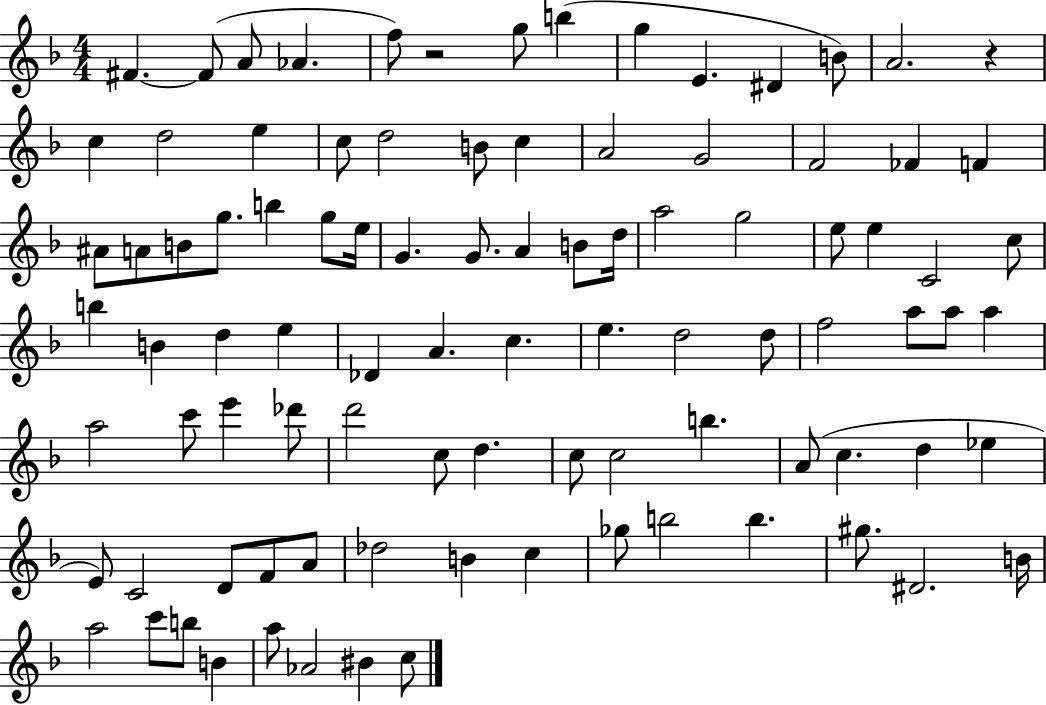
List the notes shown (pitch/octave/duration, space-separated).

F#4/q. F#4/e A4/e Ab4/q. F5/e R/h G5/e B5/q G5/q E4/q. D#4/q B4/e A4/h. R/q C5/q D5/h E5/q C5/e D5/h B4/e C5/q A4/h G4/h F4/h Fb4/q F4/q A#4/e A4/e B4/e G5/e. B5/q G5/e E5/s G4/q. G4/e. A4/q B4/e D5/s A5/h G5/h E5/e E5/q C4/h C5/e B5/q B4/q D5/q E5/q Db4/q A4/q. C5/q. E5/q. D5/h D5/e F5/h A5/e A5/e A5/q A5/h C6/e E6/q Db6/e D6/h C5/e D5/q. C5/e C5/h B5/q. A4/e C5/q. D5/q Eb5/q E4/e C4/h D4/e F4/e A4/e Db5/h B4/q C5/q Gb5/e B5/h B5/q. G#5/e. D#4/h. B4/s A5/h C6/e B5/e B4/q A5/e Ab4/h B#4/q C5/e